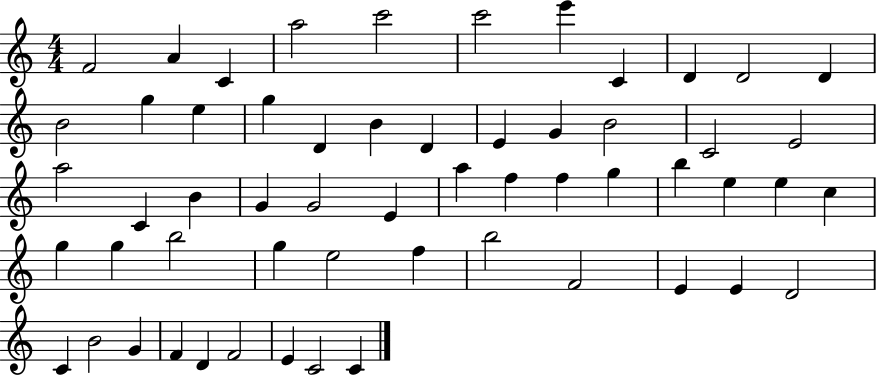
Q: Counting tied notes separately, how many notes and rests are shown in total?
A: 57